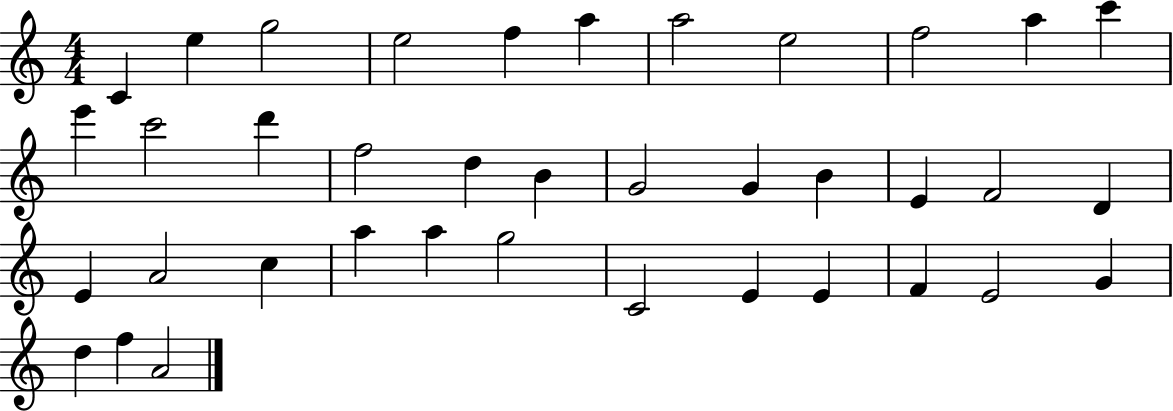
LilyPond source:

{
  \clef treble
  \numericTimeSignature
  \time 4/4
  \key c \major
  c'4 e''4 g''2 | e''2 f''4 a''4 | a''2 e''2 | f''2 a''4 c'''4 | \break e'''4 c'''2 d'''4 | f''2 d''4 b'4 | g'2 g'4 b'4 | e'4 f'2 d'4 | \break e'4 a'2 c''4 | a''4 a''4 g''2 | c'2 e'4 e'4 | f'4 e'2 g'4 | \break d''4 f''4 a'2 | \bar "|."
}